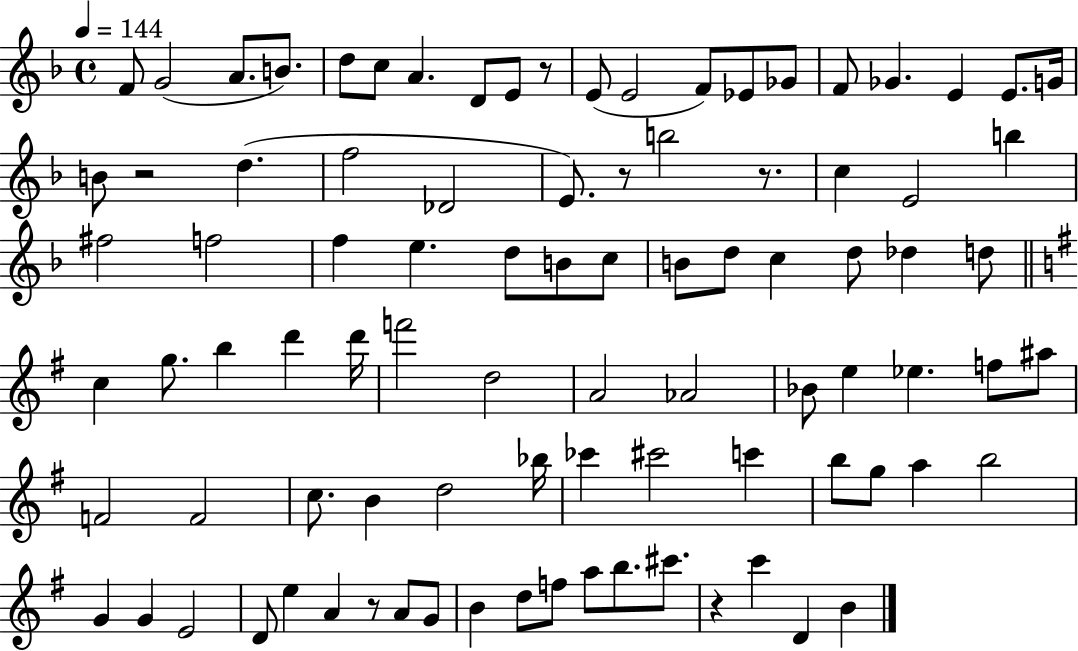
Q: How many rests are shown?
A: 6